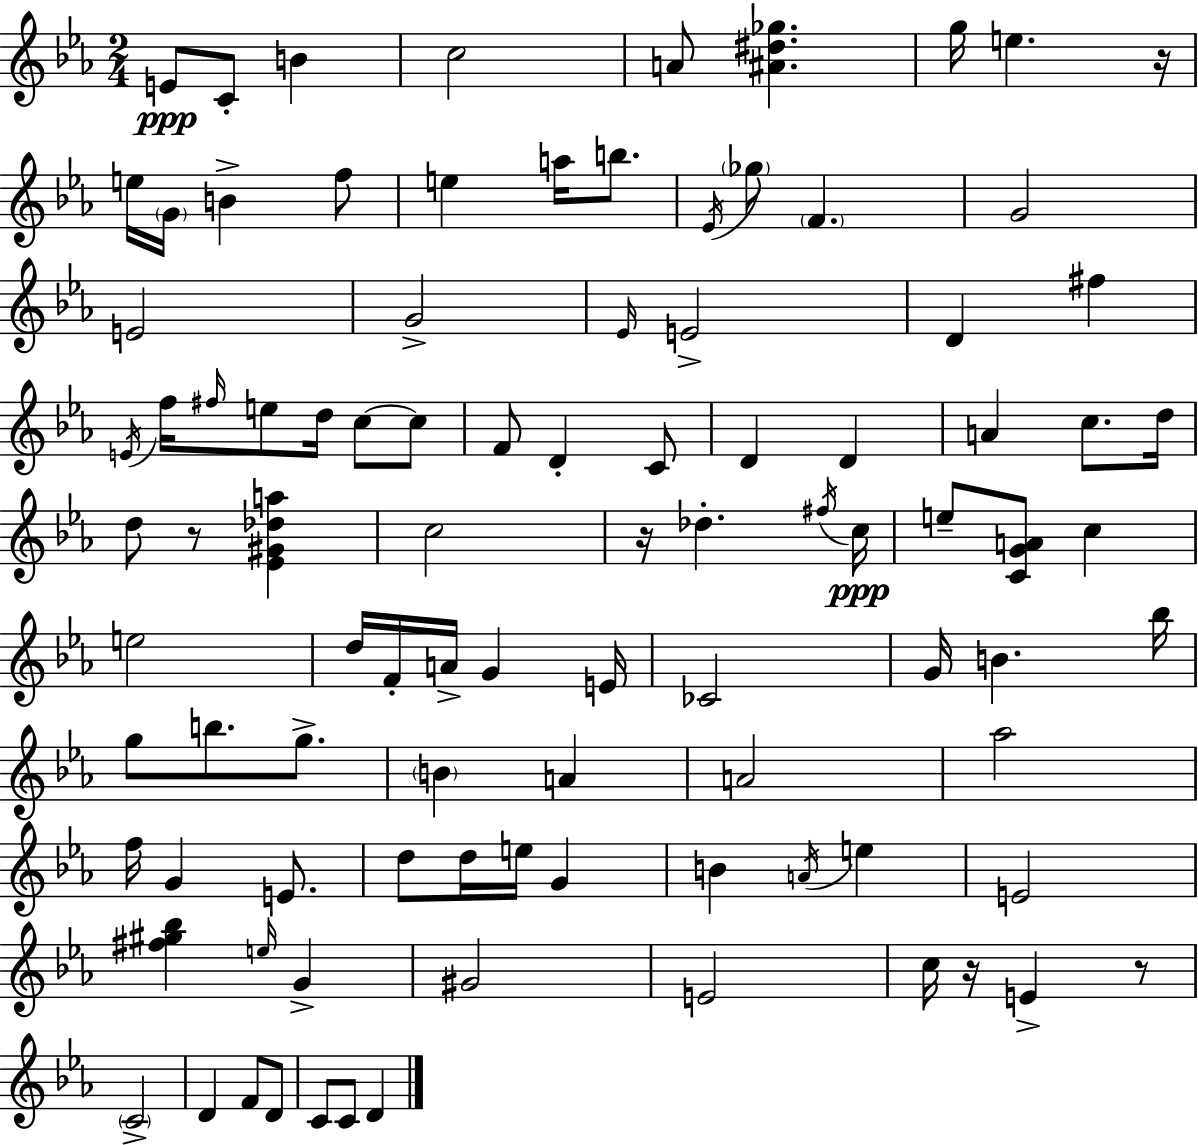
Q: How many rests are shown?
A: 5